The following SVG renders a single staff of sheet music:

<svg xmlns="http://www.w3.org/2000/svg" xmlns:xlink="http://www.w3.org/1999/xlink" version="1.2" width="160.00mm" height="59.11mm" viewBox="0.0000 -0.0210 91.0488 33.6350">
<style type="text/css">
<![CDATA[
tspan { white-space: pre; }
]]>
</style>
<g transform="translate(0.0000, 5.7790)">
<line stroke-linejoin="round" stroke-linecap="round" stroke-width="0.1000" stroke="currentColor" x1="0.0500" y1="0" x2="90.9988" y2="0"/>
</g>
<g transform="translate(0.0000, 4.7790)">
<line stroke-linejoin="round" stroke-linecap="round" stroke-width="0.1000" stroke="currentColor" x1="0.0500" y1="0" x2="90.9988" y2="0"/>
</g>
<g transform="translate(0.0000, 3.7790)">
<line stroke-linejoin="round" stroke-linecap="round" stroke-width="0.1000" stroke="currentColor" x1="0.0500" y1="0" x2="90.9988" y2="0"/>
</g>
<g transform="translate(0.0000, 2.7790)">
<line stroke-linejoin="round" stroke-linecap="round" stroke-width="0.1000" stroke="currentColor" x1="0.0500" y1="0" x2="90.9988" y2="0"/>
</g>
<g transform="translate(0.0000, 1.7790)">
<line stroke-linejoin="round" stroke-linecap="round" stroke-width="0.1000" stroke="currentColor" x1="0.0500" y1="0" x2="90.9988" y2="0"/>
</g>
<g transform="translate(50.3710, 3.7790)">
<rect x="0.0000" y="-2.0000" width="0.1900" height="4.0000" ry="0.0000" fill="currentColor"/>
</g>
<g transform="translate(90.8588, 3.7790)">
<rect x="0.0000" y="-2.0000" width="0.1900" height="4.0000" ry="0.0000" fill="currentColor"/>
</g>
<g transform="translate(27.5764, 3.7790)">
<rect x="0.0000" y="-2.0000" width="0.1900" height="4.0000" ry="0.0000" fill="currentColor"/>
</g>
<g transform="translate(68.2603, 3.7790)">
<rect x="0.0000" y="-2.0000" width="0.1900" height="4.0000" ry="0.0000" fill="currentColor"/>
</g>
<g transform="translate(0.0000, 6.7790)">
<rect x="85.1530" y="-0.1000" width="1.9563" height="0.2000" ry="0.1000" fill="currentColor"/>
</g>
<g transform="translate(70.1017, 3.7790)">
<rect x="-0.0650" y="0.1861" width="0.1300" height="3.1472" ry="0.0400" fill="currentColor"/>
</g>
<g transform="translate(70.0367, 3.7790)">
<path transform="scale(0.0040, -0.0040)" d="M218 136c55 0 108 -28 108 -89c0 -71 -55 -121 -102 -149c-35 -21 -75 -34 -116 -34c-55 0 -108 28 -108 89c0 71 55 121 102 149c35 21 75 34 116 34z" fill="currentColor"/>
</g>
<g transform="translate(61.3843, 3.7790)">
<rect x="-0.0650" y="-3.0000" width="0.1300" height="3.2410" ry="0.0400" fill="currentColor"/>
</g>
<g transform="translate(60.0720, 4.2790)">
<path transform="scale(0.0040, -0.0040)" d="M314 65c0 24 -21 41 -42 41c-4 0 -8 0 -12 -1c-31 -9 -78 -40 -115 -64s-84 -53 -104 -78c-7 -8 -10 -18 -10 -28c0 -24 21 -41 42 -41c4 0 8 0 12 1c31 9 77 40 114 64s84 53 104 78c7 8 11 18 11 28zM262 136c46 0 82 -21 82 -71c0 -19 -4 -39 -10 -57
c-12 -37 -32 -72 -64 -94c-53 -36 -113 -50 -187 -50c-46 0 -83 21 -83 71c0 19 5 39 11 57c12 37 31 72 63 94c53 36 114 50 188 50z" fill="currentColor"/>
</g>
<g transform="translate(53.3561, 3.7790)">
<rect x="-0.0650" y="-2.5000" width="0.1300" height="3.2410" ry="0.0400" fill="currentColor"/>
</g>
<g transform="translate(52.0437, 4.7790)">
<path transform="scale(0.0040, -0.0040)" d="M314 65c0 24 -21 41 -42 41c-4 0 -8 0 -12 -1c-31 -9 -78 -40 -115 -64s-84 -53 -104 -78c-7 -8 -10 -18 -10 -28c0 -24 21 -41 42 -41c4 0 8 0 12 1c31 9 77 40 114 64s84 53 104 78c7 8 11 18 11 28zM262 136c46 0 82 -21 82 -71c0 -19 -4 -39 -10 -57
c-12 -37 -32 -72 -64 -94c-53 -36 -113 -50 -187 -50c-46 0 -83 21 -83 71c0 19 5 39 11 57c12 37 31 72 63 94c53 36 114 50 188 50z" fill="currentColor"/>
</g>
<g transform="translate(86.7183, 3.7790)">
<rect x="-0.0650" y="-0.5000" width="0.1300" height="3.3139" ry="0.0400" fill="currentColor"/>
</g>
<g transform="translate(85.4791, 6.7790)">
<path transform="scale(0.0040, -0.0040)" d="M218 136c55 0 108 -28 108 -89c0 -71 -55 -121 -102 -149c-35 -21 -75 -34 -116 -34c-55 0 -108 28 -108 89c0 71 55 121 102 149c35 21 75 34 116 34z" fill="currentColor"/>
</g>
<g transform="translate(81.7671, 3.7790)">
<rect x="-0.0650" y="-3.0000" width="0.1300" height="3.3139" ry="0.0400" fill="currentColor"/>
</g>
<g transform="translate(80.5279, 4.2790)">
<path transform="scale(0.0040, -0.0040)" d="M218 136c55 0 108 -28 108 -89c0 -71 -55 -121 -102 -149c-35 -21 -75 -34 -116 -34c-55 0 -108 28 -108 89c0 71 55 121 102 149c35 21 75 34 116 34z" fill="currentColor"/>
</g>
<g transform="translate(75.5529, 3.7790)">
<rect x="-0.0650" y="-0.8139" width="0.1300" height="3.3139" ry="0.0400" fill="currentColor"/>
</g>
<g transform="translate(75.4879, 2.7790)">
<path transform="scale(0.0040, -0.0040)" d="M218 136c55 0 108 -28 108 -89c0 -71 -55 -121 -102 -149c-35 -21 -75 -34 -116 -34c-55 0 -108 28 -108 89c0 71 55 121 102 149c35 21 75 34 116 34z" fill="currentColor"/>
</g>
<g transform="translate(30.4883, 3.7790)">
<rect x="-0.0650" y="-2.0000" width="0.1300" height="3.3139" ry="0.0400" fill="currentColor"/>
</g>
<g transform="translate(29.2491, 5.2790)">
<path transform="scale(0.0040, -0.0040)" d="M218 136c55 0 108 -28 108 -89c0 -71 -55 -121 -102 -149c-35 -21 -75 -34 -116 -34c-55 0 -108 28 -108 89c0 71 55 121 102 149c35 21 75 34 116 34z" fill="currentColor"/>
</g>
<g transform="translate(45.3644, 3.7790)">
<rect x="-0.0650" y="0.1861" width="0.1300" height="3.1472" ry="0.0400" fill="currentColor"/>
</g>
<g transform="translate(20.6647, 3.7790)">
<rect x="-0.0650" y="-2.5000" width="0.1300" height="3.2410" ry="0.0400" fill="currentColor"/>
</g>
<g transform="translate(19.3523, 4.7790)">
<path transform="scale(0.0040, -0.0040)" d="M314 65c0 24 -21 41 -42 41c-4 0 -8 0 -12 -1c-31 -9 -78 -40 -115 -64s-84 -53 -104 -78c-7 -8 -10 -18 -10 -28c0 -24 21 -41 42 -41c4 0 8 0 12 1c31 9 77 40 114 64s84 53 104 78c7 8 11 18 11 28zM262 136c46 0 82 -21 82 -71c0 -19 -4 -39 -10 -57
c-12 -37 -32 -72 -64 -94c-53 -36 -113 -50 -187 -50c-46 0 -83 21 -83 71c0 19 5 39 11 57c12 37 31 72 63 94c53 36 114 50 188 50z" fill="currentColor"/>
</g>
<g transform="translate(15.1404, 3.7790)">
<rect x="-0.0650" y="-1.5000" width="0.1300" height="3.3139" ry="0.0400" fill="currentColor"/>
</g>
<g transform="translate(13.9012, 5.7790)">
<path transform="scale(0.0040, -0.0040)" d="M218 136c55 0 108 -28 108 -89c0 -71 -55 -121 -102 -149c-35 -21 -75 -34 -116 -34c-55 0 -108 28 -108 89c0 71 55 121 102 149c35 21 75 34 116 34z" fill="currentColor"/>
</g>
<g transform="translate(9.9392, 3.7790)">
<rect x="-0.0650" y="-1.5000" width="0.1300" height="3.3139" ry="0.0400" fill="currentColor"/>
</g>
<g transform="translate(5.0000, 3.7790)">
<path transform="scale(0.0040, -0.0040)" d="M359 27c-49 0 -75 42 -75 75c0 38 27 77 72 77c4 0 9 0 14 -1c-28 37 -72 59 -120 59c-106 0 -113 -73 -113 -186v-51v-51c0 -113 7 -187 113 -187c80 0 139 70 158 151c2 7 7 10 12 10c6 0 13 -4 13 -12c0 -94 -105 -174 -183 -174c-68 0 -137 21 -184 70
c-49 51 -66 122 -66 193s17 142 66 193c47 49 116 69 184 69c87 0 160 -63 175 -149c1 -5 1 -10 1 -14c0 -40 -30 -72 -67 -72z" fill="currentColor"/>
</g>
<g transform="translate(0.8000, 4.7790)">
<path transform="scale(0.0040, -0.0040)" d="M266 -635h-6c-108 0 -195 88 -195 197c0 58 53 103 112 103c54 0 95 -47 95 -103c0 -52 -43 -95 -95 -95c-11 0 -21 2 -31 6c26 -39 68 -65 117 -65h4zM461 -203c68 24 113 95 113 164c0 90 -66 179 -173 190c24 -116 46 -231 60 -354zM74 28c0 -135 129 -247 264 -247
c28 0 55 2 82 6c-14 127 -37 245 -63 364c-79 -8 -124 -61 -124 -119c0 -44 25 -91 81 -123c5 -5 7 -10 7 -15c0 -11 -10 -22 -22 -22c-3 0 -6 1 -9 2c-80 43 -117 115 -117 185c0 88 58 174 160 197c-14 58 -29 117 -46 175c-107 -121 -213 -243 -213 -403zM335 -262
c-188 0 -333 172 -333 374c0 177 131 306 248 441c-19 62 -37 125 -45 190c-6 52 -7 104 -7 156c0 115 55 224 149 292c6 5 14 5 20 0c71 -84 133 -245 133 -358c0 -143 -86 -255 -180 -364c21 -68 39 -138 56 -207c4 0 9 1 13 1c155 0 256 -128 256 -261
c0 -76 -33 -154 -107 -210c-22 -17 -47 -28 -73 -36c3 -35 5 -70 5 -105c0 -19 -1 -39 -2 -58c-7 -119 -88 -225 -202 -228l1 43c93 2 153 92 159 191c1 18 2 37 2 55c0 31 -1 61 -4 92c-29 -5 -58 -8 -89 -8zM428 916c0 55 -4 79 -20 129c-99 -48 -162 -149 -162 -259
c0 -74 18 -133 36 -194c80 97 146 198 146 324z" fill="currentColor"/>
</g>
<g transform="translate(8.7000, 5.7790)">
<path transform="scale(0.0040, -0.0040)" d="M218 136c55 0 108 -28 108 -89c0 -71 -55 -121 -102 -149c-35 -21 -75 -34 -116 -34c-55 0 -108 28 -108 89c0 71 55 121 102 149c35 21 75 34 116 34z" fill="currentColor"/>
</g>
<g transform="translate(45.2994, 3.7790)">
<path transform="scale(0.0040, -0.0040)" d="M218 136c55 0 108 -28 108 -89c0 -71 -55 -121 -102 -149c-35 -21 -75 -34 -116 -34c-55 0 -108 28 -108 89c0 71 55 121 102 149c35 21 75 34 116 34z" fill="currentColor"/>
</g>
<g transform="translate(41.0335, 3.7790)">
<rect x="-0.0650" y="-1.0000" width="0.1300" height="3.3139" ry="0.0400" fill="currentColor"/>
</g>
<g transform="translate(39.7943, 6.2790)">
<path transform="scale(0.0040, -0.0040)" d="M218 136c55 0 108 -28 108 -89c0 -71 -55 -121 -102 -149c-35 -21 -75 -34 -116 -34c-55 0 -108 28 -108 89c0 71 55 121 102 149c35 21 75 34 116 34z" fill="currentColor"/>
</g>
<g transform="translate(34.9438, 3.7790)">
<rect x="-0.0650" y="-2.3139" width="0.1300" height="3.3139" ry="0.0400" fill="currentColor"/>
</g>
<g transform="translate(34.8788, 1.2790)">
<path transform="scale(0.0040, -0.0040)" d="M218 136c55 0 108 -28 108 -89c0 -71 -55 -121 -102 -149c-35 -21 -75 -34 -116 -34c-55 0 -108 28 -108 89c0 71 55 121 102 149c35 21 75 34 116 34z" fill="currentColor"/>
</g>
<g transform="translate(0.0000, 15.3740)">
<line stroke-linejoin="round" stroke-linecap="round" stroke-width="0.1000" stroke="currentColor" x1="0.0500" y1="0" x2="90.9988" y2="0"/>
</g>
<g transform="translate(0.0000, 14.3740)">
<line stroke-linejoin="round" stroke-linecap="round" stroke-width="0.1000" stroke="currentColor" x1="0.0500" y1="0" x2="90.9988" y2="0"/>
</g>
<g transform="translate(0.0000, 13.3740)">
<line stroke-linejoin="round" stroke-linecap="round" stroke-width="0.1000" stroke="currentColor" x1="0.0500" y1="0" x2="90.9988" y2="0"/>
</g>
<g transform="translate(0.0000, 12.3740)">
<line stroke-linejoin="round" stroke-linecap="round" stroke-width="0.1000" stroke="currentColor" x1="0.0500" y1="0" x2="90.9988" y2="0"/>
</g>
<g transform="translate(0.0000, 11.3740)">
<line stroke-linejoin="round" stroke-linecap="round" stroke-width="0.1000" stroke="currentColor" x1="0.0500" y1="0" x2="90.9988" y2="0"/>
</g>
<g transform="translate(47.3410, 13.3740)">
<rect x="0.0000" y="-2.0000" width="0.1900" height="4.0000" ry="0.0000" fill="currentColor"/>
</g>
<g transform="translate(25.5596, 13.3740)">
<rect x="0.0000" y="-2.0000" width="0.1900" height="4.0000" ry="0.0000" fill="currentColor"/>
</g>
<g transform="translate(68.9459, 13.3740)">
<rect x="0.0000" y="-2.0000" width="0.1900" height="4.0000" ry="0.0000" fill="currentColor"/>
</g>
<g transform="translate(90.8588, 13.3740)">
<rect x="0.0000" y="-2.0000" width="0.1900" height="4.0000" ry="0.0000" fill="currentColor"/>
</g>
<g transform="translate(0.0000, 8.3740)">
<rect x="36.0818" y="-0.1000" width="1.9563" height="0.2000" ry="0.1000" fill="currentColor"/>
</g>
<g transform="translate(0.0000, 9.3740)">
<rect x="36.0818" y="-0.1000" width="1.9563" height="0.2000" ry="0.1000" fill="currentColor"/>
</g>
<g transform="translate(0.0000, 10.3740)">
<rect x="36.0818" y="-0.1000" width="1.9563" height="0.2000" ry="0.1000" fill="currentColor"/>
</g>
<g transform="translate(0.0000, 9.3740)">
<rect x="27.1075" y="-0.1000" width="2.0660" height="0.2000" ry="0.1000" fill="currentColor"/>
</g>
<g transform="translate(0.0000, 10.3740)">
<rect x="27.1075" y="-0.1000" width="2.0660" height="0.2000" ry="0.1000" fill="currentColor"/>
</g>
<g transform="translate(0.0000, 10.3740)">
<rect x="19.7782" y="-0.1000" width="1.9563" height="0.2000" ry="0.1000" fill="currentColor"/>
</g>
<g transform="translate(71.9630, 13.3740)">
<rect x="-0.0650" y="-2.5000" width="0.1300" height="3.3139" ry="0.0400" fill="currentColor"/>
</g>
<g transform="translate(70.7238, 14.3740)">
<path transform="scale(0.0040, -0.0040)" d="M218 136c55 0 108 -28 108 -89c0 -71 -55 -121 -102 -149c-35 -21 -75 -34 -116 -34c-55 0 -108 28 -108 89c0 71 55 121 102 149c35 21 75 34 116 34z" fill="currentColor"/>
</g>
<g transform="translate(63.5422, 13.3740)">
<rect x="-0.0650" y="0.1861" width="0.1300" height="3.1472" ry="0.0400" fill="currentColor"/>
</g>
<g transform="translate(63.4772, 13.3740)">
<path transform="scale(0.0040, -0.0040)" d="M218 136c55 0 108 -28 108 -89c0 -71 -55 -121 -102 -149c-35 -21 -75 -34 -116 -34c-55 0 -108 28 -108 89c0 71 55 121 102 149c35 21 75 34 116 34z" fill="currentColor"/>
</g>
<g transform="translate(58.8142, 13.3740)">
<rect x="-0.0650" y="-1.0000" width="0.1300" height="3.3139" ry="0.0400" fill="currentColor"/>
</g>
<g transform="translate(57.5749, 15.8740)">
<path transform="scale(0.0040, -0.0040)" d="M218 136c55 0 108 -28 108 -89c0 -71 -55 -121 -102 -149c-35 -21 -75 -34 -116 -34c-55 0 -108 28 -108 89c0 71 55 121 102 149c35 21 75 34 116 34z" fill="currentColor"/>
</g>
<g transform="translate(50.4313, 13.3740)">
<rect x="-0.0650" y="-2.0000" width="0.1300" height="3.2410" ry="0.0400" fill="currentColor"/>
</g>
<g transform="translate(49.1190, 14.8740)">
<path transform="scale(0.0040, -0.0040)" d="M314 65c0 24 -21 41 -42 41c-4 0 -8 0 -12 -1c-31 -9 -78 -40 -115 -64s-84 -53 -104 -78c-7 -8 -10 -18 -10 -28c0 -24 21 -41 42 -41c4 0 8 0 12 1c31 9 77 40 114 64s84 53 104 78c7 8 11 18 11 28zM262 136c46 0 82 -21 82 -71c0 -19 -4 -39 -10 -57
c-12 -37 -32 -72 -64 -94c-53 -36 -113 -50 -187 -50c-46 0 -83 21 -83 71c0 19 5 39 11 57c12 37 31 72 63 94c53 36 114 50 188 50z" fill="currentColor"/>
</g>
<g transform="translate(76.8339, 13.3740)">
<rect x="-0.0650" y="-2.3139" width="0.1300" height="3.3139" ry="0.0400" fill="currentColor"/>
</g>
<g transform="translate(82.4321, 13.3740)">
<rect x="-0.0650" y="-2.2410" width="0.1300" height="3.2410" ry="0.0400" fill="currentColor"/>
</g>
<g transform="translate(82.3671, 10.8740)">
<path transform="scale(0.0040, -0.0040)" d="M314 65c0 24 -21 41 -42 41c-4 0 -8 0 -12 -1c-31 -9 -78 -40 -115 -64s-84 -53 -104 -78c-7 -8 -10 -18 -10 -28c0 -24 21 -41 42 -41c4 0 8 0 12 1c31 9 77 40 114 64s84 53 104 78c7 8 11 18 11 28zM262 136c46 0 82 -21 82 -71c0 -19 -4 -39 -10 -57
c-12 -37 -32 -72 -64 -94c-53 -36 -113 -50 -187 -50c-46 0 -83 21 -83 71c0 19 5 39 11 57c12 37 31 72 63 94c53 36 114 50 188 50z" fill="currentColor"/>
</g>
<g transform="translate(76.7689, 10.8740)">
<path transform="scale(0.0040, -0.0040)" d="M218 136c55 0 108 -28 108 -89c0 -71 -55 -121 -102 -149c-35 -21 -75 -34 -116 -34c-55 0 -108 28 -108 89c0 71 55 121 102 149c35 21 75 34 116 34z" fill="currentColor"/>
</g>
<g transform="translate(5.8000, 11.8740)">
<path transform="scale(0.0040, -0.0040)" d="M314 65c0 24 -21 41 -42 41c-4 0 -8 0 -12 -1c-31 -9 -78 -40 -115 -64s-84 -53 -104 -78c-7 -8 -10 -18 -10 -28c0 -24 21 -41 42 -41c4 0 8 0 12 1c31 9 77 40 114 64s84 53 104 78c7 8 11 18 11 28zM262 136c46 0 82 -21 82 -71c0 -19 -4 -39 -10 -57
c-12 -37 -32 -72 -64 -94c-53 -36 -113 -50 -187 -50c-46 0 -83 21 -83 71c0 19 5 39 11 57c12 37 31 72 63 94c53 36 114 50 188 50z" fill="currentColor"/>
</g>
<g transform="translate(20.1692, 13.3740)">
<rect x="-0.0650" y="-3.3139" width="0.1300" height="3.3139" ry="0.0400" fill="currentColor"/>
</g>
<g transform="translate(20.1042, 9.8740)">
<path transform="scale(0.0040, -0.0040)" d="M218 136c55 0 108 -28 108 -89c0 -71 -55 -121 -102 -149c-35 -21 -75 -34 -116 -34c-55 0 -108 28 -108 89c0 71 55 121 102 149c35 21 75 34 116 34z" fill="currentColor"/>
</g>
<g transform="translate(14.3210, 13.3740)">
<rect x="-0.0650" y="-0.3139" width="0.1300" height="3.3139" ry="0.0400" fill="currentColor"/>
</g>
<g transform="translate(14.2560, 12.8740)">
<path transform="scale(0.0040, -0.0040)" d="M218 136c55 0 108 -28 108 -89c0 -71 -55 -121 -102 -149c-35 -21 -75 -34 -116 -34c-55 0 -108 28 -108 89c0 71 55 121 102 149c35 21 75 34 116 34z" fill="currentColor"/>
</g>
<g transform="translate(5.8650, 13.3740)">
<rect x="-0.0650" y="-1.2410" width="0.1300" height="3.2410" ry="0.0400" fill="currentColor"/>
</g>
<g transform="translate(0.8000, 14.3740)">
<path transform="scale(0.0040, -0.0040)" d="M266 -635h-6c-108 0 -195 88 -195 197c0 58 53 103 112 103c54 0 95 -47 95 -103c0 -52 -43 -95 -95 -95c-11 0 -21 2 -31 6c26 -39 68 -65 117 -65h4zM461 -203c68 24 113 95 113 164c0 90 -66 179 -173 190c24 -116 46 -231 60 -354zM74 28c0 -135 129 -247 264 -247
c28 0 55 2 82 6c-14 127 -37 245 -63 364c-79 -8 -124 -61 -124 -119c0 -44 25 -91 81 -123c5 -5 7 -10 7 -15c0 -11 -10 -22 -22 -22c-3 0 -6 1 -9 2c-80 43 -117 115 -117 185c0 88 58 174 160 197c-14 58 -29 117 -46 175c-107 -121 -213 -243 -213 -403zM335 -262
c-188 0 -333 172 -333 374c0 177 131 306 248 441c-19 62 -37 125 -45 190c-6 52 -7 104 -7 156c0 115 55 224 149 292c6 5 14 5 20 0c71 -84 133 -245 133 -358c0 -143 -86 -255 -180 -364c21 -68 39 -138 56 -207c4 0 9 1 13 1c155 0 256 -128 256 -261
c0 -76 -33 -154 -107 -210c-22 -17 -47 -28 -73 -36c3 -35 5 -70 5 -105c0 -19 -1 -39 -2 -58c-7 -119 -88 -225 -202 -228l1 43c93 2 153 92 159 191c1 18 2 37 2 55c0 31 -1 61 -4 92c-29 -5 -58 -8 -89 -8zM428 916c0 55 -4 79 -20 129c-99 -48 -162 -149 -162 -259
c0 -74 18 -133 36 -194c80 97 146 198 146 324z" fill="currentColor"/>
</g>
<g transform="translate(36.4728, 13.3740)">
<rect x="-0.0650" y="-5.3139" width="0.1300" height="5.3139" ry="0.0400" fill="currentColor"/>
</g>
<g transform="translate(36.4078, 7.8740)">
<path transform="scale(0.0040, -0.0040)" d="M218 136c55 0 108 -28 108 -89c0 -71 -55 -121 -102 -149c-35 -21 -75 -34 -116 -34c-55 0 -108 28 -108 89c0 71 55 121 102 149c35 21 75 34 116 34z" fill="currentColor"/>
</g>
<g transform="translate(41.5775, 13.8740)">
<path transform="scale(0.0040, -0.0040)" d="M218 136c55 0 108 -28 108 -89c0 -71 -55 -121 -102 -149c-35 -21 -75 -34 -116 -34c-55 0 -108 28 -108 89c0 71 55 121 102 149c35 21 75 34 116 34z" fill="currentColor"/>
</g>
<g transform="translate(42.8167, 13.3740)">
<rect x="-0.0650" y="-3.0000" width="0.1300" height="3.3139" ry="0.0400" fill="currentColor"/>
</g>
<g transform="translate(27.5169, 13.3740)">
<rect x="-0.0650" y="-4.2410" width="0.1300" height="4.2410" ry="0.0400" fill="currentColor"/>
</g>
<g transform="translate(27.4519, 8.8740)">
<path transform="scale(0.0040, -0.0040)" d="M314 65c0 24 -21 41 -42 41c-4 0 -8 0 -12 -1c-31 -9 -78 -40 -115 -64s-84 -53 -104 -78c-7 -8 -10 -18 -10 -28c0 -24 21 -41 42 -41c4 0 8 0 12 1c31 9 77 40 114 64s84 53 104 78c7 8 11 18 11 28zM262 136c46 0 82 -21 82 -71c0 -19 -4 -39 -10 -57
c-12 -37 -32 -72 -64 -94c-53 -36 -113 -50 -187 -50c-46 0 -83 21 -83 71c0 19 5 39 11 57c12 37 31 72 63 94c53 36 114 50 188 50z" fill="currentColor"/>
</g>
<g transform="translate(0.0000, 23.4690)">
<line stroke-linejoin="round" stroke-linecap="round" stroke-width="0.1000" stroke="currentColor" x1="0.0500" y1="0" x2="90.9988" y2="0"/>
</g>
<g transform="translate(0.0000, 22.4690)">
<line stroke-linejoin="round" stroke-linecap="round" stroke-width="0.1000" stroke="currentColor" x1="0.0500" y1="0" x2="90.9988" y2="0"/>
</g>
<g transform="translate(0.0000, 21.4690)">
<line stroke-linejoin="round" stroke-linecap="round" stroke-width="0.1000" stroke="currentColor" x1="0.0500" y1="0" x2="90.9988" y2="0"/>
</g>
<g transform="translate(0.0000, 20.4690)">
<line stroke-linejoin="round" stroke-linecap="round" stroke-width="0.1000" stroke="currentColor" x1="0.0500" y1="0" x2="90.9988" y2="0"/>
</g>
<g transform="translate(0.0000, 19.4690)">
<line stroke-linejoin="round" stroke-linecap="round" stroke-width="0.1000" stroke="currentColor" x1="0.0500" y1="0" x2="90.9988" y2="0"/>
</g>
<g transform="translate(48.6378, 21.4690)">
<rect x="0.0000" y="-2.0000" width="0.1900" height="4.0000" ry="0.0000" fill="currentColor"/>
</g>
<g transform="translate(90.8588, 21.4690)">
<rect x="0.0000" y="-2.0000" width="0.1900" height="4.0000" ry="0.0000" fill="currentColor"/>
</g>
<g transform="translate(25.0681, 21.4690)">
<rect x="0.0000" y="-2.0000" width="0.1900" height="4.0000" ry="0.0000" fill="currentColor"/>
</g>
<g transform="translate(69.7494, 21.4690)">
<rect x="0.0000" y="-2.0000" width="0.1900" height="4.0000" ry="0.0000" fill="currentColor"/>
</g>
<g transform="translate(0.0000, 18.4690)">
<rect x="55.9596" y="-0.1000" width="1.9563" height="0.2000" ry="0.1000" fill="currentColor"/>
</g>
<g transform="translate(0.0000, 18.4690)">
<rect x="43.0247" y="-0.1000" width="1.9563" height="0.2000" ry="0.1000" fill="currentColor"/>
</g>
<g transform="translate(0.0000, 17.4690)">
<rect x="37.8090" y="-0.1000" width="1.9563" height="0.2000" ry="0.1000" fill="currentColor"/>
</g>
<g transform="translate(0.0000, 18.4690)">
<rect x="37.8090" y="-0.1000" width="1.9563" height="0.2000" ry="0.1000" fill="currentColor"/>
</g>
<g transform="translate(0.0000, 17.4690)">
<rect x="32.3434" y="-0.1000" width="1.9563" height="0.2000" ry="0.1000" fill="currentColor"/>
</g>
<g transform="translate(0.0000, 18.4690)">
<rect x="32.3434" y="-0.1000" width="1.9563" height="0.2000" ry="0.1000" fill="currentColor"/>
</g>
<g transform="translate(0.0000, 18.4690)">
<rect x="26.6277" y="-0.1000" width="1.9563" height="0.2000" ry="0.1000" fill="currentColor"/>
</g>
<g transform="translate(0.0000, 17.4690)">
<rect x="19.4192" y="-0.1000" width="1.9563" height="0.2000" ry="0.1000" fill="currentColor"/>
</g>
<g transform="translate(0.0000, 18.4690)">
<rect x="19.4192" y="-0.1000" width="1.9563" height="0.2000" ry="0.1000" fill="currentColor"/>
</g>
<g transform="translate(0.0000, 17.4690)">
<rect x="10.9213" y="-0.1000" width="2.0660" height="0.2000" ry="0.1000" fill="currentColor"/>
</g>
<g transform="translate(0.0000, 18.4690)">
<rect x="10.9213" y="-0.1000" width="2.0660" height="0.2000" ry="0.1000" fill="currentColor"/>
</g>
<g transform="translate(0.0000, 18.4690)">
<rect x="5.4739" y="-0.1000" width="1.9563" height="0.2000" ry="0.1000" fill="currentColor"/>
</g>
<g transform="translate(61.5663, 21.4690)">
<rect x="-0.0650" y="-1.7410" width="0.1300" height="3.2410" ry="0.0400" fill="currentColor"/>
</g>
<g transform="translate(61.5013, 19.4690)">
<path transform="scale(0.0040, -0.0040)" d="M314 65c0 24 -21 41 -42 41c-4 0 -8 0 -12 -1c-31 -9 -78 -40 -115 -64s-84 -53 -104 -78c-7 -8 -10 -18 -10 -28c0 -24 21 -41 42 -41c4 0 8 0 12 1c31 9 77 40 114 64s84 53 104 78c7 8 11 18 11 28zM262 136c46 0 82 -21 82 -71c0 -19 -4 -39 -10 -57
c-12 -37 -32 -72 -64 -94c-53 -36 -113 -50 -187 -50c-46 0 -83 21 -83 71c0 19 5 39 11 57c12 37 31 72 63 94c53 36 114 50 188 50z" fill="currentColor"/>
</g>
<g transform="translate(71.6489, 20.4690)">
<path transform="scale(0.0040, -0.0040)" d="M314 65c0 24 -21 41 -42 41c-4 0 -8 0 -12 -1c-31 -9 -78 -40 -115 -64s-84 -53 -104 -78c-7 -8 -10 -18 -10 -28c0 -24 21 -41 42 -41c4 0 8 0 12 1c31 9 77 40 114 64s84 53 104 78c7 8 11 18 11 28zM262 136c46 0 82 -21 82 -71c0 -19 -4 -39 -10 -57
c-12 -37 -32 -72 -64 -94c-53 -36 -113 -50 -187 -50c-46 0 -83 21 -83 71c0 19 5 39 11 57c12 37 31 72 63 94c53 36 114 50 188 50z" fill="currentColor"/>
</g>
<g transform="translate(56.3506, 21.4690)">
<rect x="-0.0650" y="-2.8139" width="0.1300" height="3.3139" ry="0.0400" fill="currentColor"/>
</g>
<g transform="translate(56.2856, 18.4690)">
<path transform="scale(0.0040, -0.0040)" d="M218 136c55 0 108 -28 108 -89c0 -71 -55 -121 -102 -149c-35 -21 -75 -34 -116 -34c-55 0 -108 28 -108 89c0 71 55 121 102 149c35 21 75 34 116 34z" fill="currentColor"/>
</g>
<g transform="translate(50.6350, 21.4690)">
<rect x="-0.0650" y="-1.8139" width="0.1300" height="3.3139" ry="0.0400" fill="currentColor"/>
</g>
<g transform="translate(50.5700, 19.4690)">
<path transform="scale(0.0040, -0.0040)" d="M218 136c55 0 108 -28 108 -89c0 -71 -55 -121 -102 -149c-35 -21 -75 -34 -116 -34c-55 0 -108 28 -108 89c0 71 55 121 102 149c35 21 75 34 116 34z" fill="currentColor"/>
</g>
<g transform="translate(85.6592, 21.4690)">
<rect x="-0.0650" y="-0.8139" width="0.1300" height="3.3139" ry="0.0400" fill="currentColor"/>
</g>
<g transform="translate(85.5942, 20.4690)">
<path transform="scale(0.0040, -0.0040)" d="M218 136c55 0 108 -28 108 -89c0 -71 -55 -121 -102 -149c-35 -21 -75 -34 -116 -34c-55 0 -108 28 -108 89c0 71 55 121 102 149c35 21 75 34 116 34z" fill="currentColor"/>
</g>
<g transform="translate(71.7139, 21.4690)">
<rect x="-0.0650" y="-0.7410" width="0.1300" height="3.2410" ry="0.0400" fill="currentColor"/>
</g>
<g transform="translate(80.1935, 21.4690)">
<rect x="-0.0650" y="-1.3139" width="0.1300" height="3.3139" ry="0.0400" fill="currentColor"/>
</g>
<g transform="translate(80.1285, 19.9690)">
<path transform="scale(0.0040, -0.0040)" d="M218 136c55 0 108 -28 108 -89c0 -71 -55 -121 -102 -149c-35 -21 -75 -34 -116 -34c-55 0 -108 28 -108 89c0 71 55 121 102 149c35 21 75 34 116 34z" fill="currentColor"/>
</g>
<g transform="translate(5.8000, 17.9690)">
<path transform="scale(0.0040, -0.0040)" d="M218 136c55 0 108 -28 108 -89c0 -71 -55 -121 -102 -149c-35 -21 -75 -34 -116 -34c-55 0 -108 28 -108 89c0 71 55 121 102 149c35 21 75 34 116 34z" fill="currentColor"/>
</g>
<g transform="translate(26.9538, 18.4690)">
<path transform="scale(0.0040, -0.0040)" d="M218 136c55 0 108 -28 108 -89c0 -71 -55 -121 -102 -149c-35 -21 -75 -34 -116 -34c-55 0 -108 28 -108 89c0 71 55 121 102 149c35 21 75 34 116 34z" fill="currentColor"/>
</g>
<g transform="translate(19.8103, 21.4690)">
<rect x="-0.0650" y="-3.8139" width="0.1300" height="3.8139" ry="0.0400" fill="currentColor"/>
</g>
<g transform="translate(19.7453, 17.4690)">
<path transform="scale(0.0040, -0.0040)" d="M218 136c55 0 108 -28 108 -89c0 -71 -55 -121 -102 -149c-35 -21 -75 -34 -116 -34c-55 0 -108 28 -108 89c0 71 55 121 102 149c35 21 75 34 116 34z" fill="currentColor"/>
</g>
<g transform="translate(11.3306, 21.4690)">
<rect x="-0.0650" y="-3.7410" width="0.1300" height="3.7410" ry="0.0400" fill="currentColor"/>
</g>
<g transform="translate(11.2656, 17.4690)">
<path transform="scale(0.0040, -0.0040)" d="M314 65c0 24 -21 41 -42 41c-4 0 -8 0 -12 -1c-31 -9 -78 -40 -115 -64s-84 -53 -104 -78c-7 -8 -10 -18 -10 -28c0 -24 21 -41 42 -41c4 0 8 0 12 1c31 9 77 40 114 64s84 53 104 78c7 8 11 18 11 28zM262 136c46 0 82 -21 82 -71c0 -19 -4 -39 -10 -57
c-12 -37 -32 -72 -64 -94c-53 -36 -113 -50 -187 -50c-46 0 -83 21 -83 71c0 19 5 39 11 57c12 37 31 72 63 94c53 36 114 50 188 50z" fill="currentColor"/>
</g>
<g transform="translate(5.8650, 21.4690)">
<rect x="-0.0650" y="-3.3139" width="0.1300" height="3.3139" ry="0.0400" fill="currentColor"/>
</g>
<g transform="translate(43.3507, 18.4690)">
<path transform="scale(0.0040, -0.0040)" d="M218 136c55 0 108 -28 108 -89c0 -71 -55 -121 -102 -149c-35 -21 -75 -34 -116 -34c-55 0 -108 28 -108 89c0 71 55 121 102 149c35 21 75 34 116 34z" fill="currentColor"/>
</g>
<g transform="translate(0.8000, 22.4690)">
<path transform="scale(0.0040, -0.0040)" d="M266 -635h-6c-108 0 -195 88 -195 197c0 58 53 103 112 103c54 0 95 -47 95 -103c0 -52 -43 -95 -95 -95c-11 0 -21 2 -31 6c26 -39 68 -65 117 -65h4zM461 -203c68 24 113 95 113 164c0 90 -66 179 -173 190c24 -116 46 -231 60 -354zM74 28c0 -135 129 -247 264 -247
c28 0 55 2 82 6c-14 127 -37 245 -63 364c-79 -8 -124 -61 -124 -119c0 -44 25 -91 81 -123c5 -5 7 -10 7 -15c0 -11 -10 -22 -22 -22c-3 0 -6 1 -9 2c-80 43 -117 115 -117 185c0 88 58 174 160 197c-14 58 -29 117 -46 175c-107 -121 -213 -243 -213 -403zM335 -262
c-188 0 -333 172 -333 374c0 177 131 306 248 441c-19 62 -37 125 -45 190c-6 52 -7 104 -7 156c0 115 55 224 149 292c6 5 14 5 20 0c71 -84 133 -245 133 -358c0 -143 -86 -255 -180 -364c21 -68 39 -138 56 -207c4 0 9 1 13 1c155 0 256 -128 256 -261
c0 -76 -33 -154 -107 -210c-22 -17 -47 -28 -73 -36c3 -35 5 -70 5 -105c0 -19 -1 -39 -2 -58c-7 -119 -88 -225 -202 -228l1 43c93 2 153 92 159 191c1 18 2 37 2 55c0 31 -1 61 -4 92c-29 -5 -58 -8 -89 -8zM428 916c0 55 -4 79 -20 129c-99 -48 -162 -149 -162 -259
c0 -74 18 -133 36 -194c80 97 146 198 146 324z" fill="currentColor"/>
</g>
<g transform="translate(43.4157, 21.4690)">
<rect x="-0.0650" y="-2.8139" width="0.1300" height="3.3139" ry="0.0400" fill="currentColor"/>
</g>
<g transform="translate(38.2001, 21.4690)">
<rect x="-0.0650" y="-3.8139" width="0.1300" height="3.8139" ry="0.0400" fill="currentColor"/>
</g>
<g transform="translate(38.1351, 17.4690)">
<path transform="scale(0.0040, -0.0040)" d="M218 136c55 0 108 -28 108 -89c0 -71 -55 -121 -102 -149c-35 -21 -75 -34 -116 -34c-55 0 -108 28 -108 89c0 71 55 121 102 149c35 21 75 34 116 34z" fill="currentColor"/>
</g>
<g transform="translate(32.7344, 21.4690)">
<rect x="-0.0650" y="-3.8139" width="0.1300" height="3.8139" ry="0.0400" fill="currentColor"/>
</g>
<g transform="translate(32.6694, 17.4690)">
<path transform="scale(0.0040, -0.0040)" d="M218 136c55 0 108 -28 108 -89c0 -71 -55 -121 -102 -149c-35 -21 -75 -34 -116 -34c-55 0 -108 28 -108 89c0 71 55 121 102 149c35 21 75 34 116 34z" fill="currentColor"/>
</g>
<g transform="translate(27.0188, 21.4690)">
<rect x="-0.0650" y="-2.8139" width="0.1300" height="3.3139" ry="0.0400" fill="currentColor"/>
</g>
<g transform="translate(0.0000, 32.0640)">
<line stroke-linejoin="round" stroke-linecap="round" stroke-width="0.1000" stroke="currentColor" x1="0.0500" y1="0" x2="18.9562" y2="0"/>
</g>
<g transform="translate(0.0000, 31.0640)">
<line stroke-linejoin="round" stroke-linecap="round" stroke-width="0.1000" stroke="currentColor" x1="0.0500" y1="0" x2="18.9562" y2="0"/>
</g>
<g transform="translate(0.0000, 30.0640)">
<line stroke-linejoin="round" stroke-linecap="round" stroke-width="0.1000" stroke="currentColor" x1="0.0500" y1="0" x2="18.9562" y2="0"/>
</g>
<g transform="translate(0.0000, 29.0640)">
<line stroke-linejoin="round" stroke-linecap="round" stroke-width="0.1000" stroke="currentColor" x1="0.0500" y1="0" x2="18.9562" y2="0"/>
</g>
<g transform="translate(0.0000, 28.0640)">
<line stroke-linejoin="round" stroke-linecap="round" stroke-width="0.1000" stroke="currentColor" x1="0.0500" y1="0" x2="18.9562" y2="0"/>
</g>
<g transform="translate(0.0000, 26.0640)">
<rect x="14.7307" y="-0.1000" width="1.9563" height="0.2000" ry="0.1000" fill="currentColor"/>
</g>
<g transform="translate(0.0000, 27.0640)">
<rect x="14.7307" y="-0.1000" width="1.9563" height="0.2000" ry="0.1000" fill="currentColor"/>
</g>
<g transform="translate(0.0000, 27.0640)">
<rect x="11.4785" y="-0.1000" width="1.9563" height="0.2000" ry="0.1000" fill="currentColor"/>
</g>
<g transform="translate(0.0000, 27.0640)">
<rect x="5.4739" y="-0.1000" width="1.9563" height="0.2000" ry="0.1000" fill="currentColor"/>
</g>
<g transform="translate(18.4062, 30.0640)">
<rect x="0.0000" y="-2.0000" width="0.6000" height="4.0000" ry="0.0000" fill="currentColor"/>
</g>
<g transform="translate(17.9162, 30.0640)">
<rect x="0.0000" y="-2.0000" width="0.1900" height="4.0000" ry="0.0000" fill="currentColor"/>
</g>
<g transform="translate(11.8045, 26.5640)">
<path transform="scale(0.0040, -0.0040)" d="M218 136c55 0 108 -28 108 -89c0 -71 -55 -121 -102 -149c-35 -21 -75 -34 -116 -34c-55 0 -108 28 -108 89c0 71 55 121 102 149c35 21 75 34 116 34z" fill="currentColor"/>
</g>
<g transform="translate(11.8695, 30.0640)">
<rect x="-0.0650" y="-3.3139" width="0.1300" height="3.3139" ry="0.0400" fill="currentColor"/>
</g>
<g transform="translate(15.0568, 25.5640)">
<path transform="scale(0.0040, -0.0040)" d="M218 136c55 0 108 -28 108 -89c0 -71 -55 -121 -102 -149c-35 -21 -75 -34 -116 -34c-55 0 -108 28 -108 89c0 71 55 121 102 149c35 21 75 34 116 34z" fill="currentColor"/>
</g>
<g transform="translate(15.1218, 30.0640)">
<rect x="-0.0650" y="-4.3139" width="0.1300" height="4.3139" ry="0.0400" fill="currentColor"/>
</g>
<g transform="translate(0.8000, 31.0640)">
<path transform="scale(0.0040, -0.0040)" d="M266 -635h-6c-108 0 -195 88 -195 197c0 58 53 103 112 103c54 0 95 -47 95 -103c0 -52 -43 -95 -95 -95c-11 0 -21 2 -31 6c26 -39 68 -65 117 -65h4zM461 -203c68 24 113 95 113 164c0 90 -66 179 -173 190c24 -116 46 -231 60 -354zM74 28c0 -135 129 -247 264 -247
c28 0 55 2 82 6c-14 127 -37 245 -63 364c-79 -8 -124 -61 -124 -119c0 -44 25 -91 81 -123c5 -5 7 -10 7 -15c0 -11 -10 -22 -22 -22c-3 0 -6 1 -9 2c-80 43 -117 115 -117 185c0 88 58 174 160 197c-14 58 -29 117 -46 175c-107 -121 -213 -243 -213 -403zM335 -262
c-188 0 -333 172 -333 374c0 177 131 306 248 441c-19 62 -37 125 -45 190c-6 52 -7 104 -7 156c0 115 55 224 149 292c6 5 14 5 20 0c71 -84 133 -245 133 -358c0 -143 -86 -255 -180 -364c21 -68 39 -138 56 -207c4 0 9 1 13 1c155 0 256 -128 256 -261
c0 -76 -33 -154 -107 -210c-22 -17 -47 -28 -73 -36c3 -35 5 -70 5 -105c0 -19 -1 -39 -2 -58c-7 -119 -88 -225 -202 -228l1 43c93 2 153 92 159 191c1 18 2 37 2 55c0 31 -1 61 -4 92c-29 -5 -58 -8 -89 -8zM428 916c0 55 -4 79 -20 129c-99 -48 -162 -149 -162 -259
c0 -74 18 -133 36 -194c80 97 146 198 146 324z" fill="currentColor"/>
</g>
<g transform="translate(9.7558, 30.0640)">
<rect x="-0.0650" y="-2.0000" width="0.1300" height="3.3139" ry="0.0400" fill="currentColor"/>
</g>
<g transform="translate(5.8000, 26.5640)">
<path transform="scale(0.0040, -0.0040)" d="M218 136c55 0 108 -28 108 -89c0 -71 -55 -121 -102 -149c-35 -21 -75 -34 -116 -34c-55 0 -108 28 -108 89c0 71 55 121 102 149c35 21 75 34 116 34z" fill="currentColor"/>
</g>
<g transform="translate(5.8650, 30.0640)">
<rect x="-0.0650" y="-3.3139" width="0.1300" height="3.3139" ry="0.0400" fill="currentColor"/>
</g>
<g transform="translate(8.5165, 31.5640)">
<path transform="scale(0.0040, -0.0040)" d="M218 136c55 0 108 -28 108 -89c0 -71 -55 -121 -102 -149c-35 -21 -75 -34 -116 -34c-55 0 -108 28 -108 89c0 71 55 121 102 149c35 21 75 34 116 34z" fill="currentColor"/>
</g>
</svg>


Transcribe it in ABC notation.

X:1
T:
M:C
L:1/8
K:C
E2 E2 G4 | F2 g2 D2 B2 | G4 A4 | B2 d2 A2 C2 |
e4 c2 b2 | d'4 f'2 A2 | F4 D2 B2 | G2 g2 g4 |
b2 c'4 c'2 | a2 c'2 c'2 a2 | f2 a2 f4 | d4 e2 d2 |
b2 F2 b2 d'2 |]